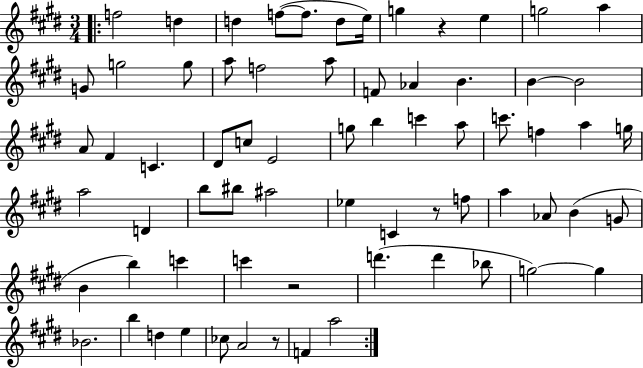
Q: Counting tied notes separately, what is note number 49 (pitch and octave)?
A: B4